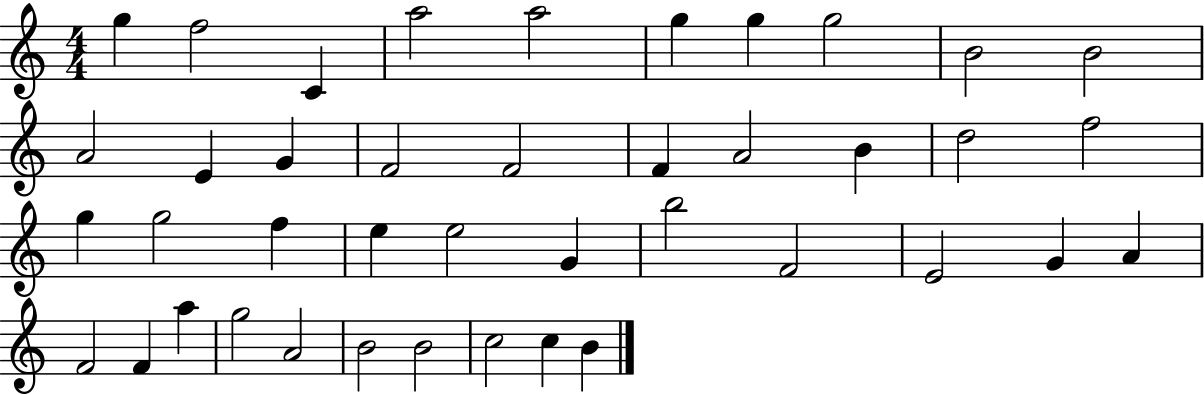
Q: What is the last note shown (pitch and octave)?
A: B4